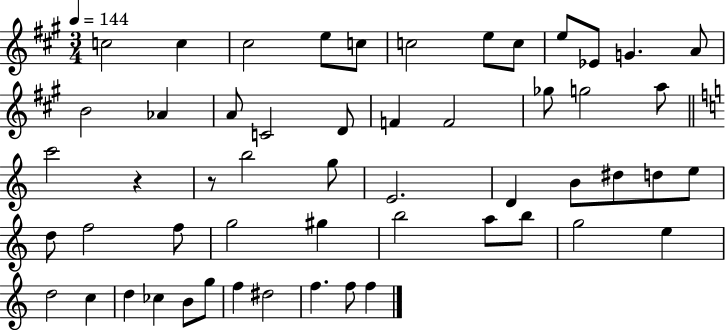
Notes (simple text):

C5/h C5/q C#5/h E5/e C5/e C5/h E5/e C5/e E5/e Eb4/e G4/q. A4/e B4/h Ab4/q A4/e C4/h D4/e F4/q F4/h Gb5/e G5/h A5/e C6/h R/q R/e B5/h G5/e E4/h. D4/q B4/e D#5/e D5/e E5/e D5/e F5/h F5/e G5/h G#5/q B5/h A5/e B5/e G5/h E5/q D5/h C5/q D5/q Cb5/q B4/e G5/e F5/q D#5/h F5/q. F5/e F5/q